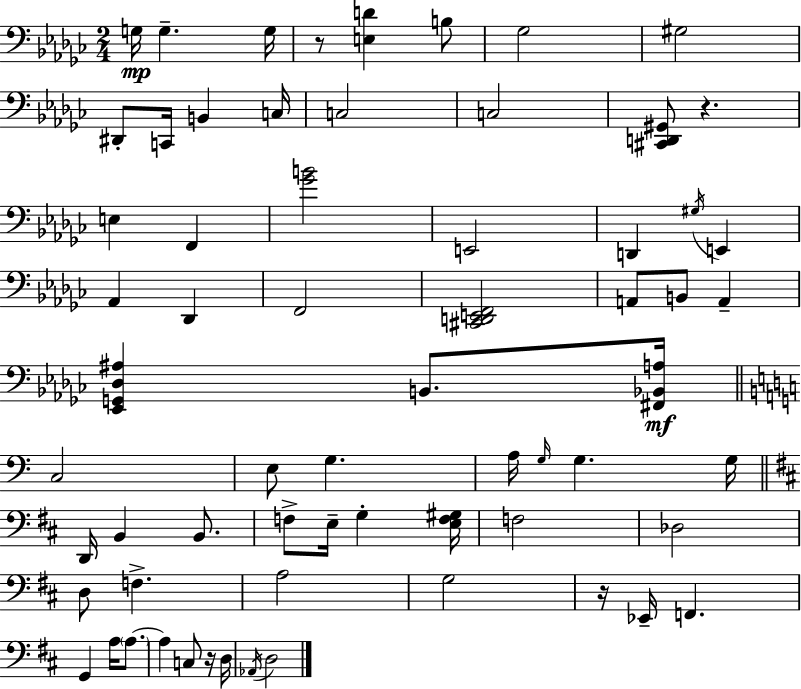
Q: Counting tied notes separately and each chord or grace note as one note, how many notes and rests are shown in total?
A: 65